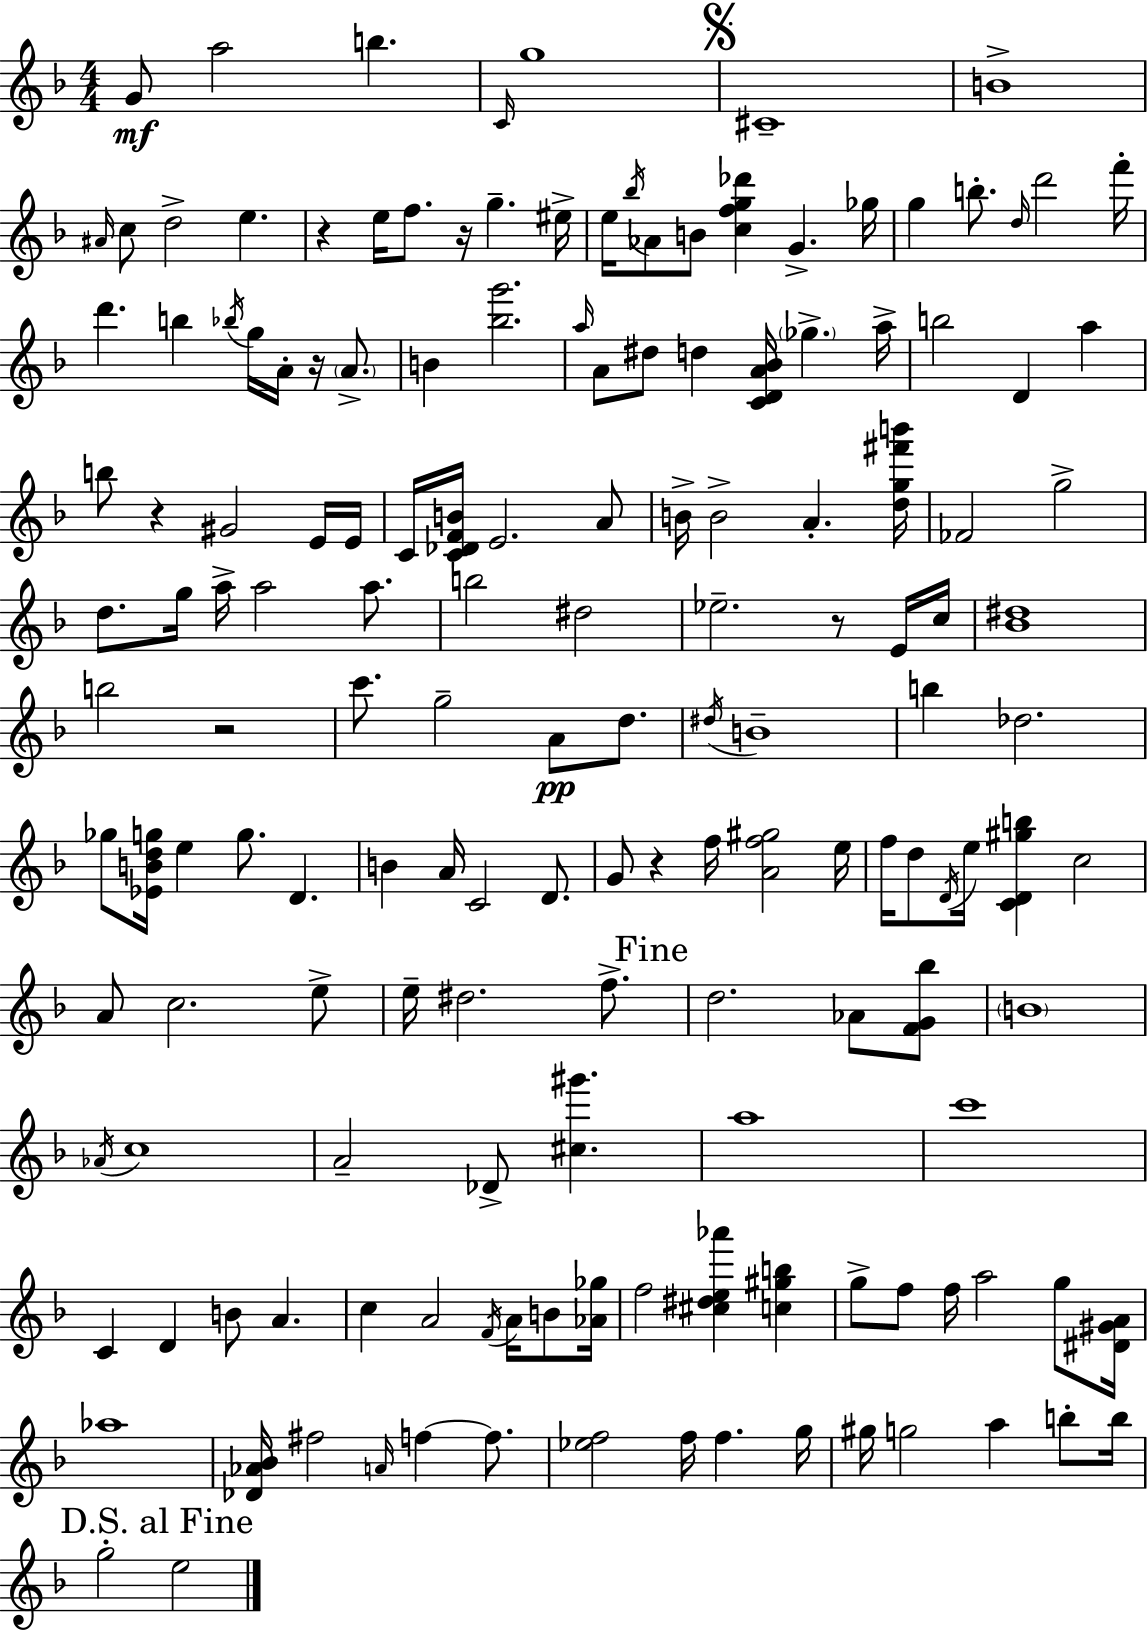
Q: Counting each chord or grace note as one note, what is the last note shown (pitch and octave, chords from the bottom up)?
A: E5